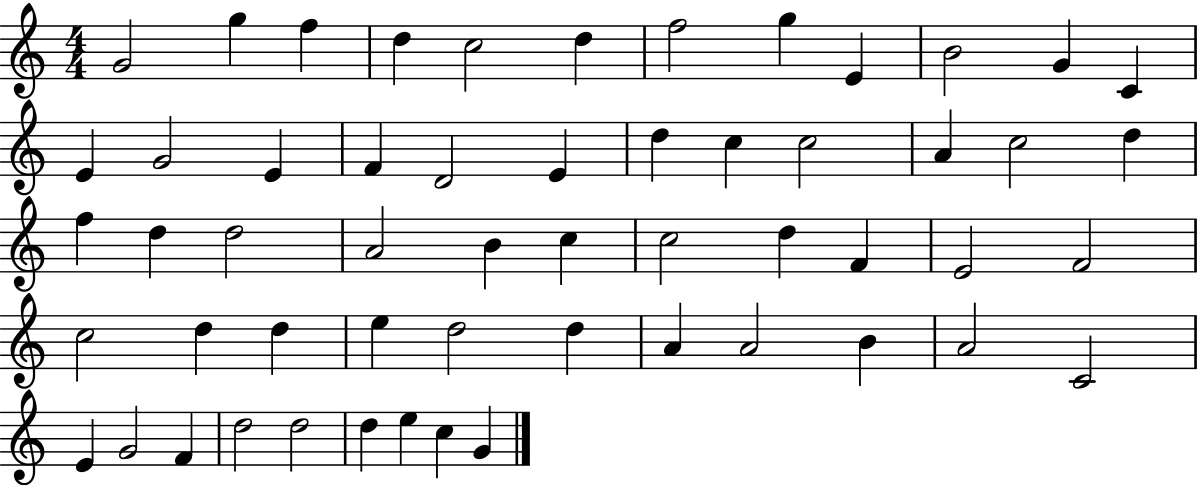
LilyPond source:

{
  \clef treble
  \numericTimeSignature
  \time 4/4
  \key c \major
  g'2 g''4 f''4 | d''4 c''2 d''4 | f''2 g''4 e'4 | b'2 g'4 c'4 | \break e'4 g'2 e'4 | f'4 d'2 e'4 | d''4 c''4 c''2 | a'4 c''2 d''4 | \break f''4 d''4 d''2 | a'2 b'4 c''4 | c''2 d''4 f'4 | e'2 f'2 | \break c''2 d''4 d''4 | e''4 d''2 d''4 | a'4 a'2 b'4 | a'2 c'2 | \break e'4 g'2 f'4 | d''2 d''2 | d''4 e''4 c''4 g'4 | \bar "|."
}